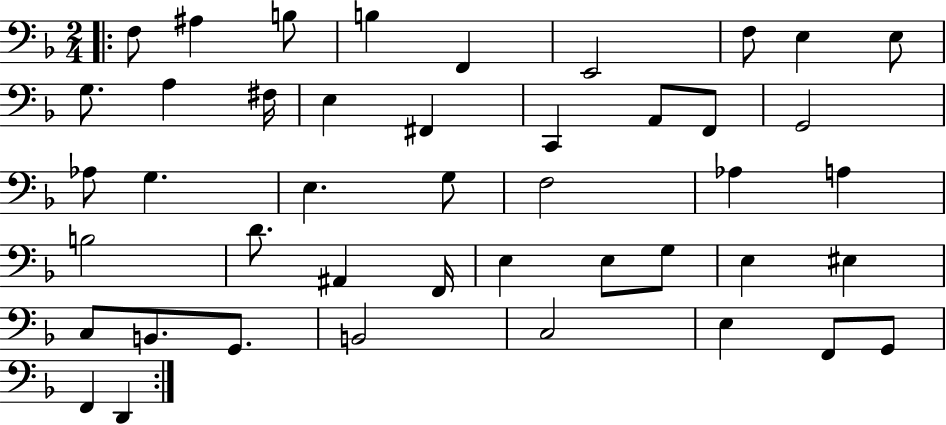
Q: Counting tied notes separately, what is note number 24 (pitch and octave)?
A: Ab3